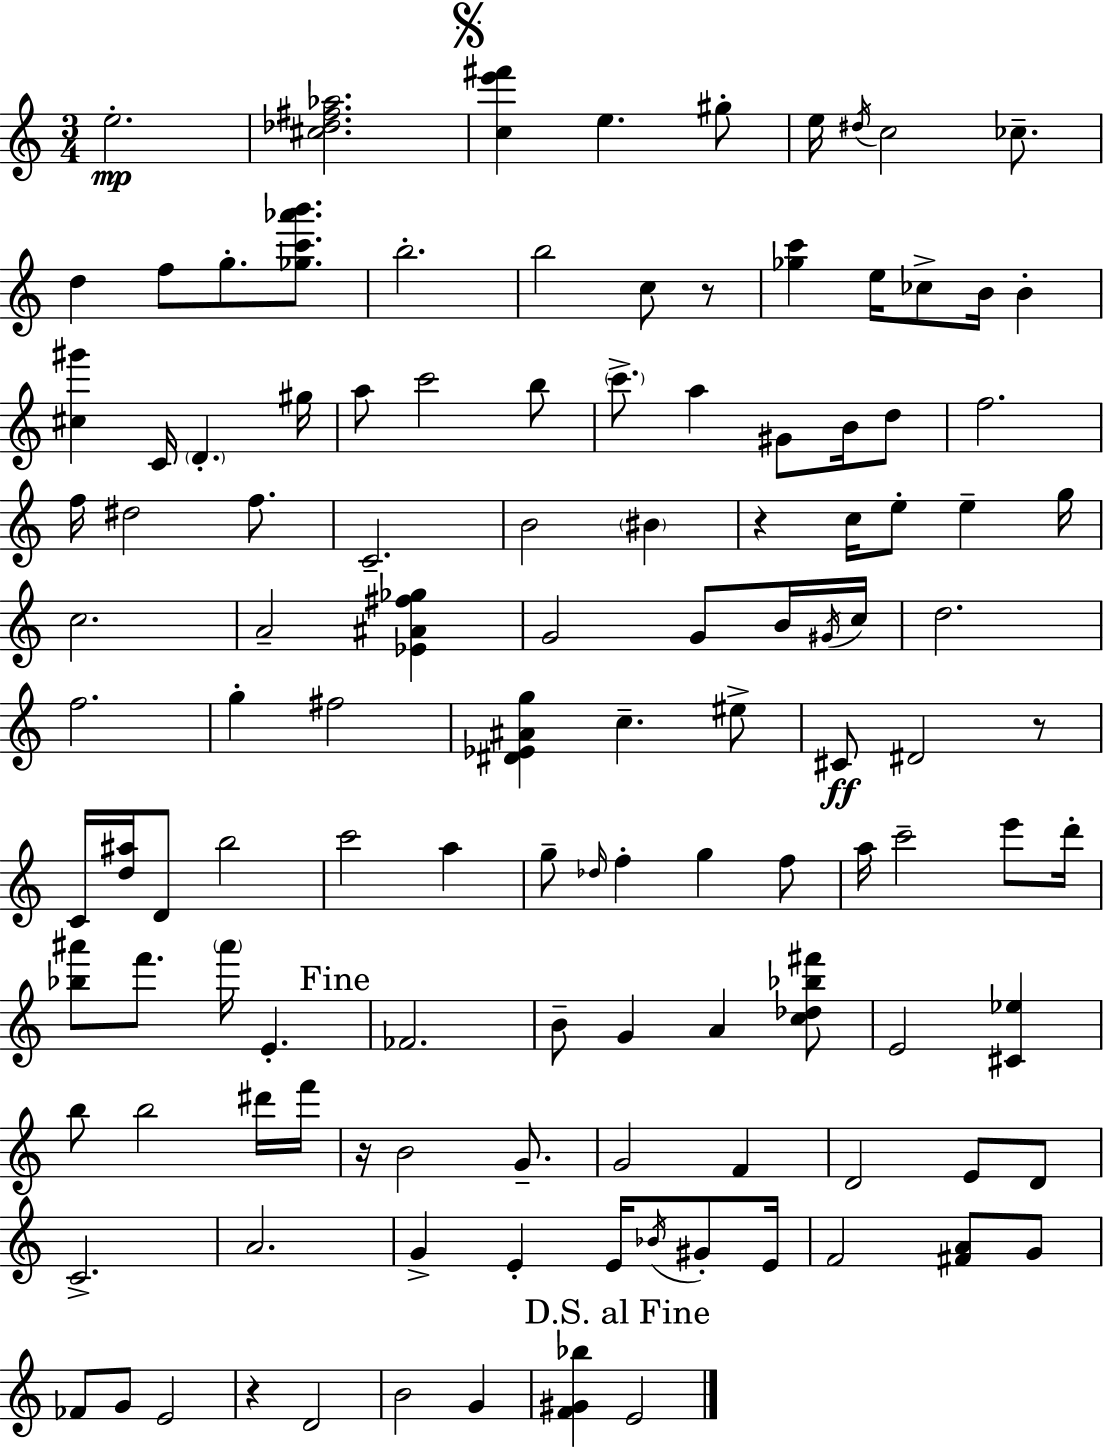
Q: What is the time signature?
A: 3/4